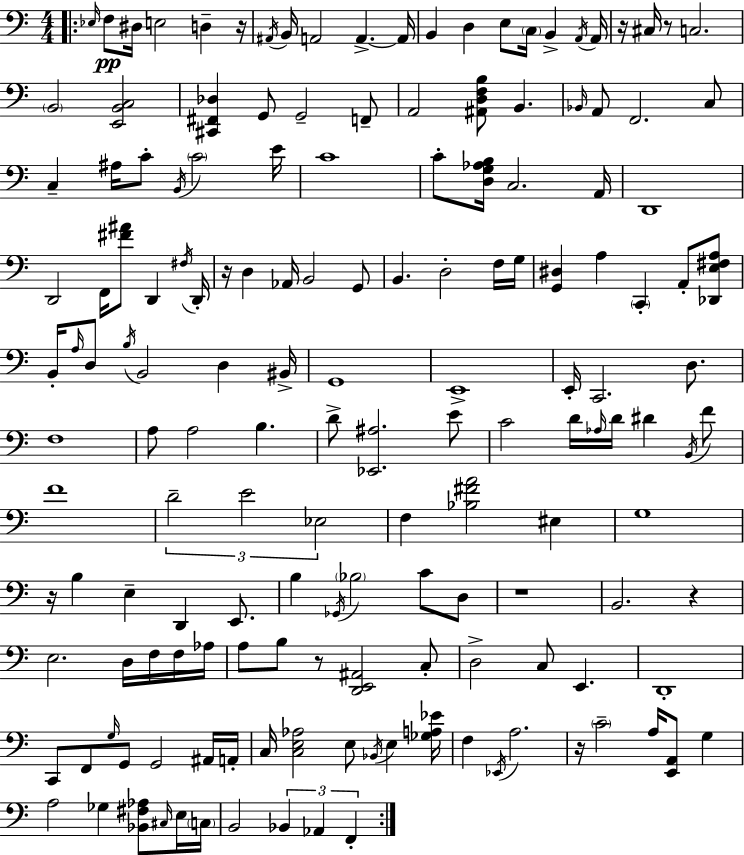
{
  \clef bass
  \numericTimeSignature
  \time 4/4
  \key a \minor
  \repeat volta 2 { \bar ".|:" \grace { ees16 }\pp f8 dis16 e2 d4-- r16 | \acciaccatura { ais,16 } b,16 a,2 a,4.->~ a,16 | b,4 d4 e8 \parenthesize c16 b,4-> \acciaccatura { a,16 } a,16 | r16 cis16 r8 c2. | \break \parenthesize b,2 <e, b, c>2 | <cis, fis, des>4 g,8 g,2-- f,8-- | a,2 <ais, d f b>8 b,4. | \grace { bes,16 } a,8 f,2. c8 | \break c4-- ais16 c'8-. \acciaccatura { b,16 } \parenthesize c'2 e'16 | c'1 | c'8-. <d g aes b>16 c2. a,16 | d,1 | \break d,2 f,16 <fis' ais'>8 d,4 \acciaccatura { fis16 } d,16-. | r16 d4 aes,16 b,2 g,8 | b,4. d2-. f16 g16 | <g, dis>4 a4 \parenthesize c,4-. a,8-. <des, e fis a>8 | \break b,16-. \grace { a16 } d8 \acciaccatura { b16 } b,2 d4 bis,16-> | g,1 | e,1-> | e,16-. c,2. d8. | \break f1 | a8 a2 b4. | d'8-> <ees, ais>2. e'8 | c'2 d'16 \grace { aes16 } d'16 dis'4 \acciaccatura { b,16 } f'8 | \break f'1 | \tuplet 3/2 { d'2-- e'2 ees2 } | f4 <bes fis' a'>2 eis4 | g1 | \break r16 b4 e4-- d,4 e,8. | b4 \acciaccatura { ges,16 } \parenthesize bes2 c'8 d8 | r1 | b,2. r4 | \break e2. d16 f16 f16 aes16 | a8 b8 r8 <d, e, ais,>2 c8-. | d2-> c8 e,4. | d,1-. | \break c,8 f,8 \grace { g16 } g,8 g,2 ais,16 a,16-. | c16 <c e aes>2 e8 \acciaccatura { bes,16 } e4 <ges a ees'>16 | f4 \acciaccatura { ees,16 } a2. | r16 \parenthesize c'2-- a16 <e, a,>8 g4 | \break a2 ges4 <bes, fis aes>8 \grace { cis16 } e16 \parenthesize c16 | b,2 \tuplet 3/2 { bes,4 aes,4 f,4-. } | }
}